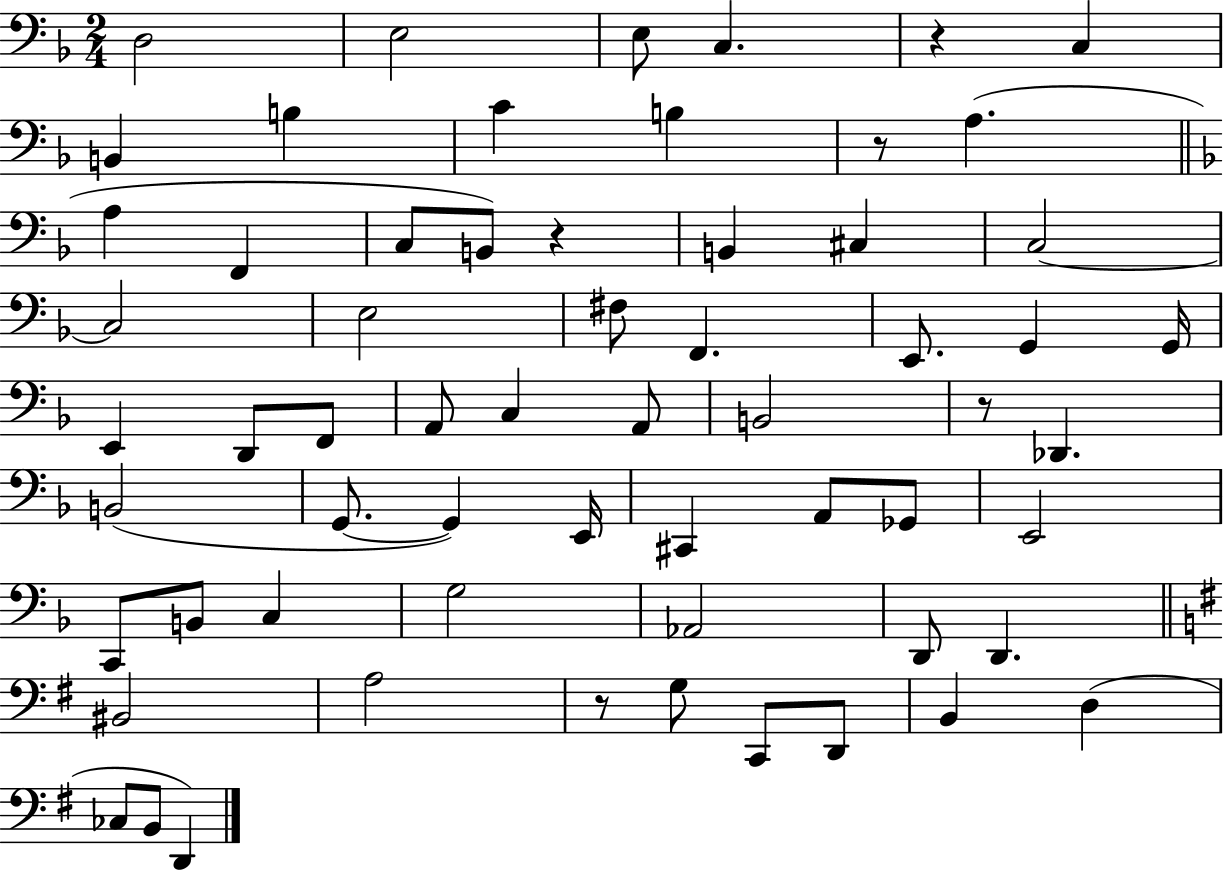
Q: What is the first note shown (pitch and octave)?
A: D3